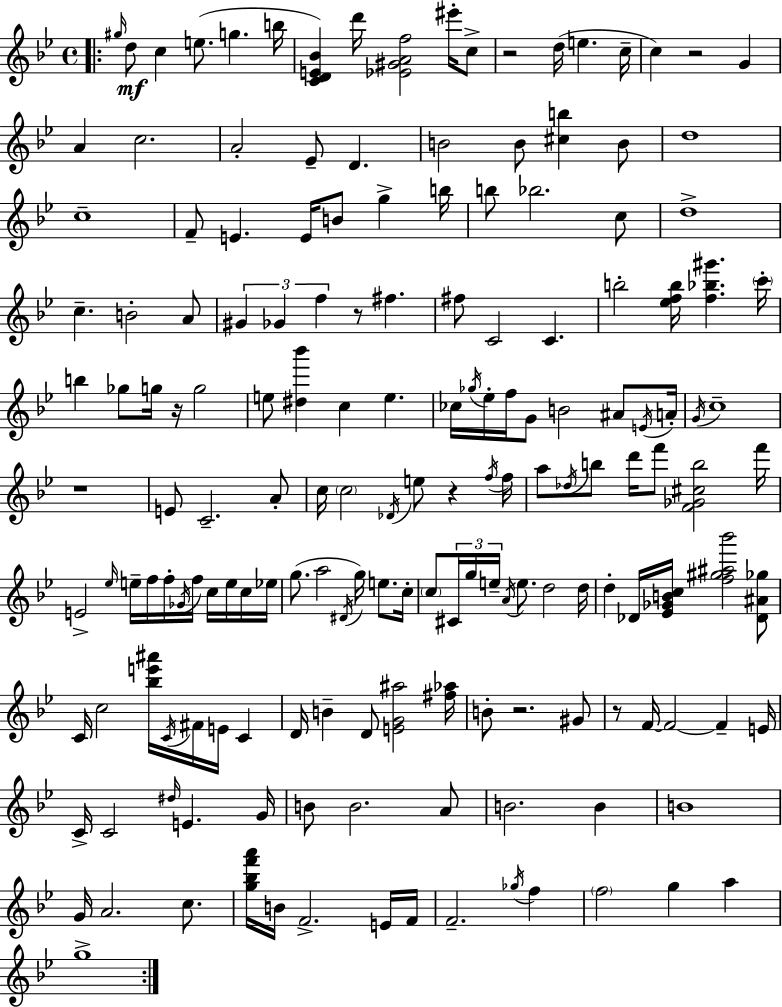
{G#5/s} D5/e C5/q E5/e. G5/q. B5/s [C4,D4,E4,Bb4]/q D6/s [Eb4,G#4,A4,F5]/h E#6/s C5/e R/h D5/s E5/q. C5/s C5/q R/h G4/q A4/q C5/h. A4/h Eb4/e D4/q. B4/h B4/e [C#5,B5]/q B4/e D5/w C5/w F4/e E4/q. E4/s B4/e G5/q B5/s B5/e Bb5/h. C5/e D5/w C5/q. B4/h A4/e 3(G#4/q Gb4/q F5/q) R/e F#5/q. F#5/e C4/h C4/q. B5/h [Eb5,F5,B5]/s [F5,Bb5,G#6]/q. C6/s B5/q Gb5/e G5/s R/s G5/h E5/e [D#5,Bb6]/q C5/q E5/q. Cb5/s {Gb5/s} Eb5/s F5/s G4/e B4/h A#4/e {E4/s} A4/s {G4/s} C5/w R/w E4/e C4/h. A4/e C5/s C5/h {Db4/s} E5/e R/q {F5/s} F5/s A5/e {Db5/s} B5/e D6/s F6/e [F4,Gb4,C#5,B5]/h F6/s E4/h {Eb5/s} E5/s F5/s F5/s {Gb4/s} F5/s C5/s E5/s C5/s Eb5/s G5/e. A5/h {D#4/s} G5/s E5/e. C5/s C5/e 3(C#4/s G5/s E5/s) {A4/s} E5/e. D5/h D5/s D5/q Db4/s [Eb4,Gb4,B4,C5]/s [F5,G#5,A#5,Bb6]/h [Db4,A#4,Gb5]/e C4/s C5/h [Bb5,E6,A#6]/s {C4/s} F#4/s E4/s C4/q D4/s B4/q D4/e [E4,G4,A#5]/h [F#5,Ab5]/s B4/e R/h. G#4/e R/e F4/s F4/h F4/q E4/s C4/s C4/h {D#5/s} E4/q. G4/s B4/e B4/h. A4/e B4/h. B4/q B4/w G4/s A4/h. C5/e. [G5,Bb5,F6,A6]/s B4/s F4/h. E4/s F4/s F4/h. {Gb5/s} F5/q F5/h G5/q A5/q G5/w